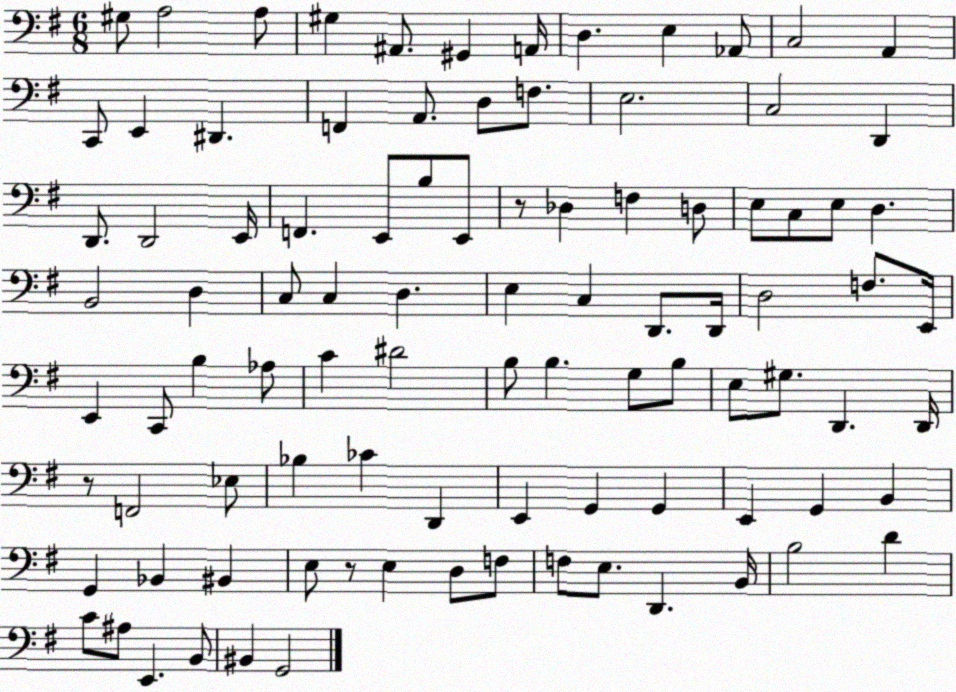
X:1
T:
M:6/8
L:1/8
K:G clef=bass
^G, A,4 A, | ^G,2 ^A,,3/2 ^G,,2 =A,,/2 | D,3 E,2 _A,, | C,4 A,,2 |
C,, E,,2 ^D,,3 | =F,,2 A,,3/2 D, =F,3/2 | E,6 | C,4 D,,2 |
D,,3/2 D,,4 E,,/2 | =F,,3 E,, B, E,, | z _D,2 =F,2 =D, | E, C, E, D,3 |
B,,4 D,2 | C, C,2 D,3 | E,2 C,2 D,,3/2 D,,/2 | D,4 =F,3/2 E,,/2 |
E,,2 C,, B,2 _A, | C2 ^D4 | B, B,3 G, B, | E, ^G,3/2 D,,3 D,,/2 |
z =F,,4 _E, | _B,2 _C2 D,,2 | E,,2 G,,2 G,,2 | E,,2 G,,2 B,,2 |
G,,2 _B,,2 ^B,,2 | E, z E,2 D, =F, | =F, E,3/2 D,,3 B,,/2 | B,4 D2 |
C ^A, E,,3 B,, | ^B,,2 G,,4 |]